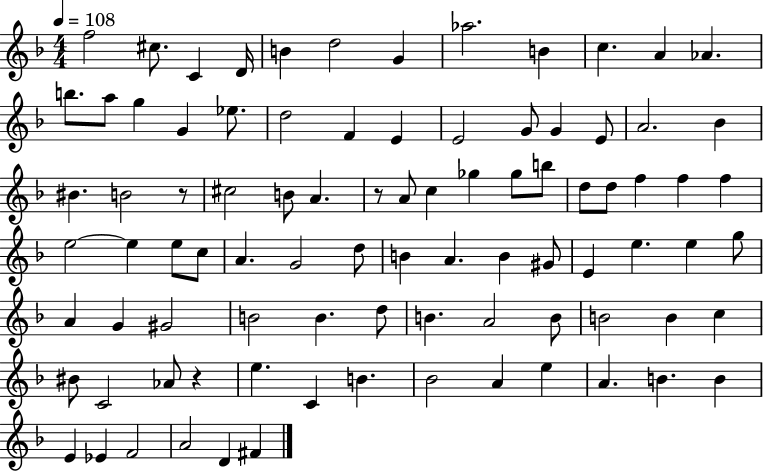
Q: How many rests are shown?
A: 3